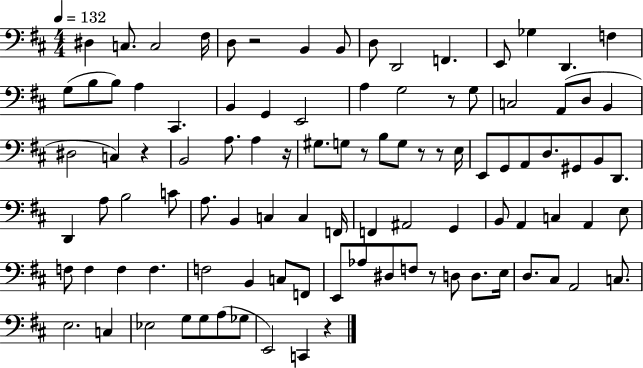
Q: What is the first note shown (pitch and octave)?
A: D#3